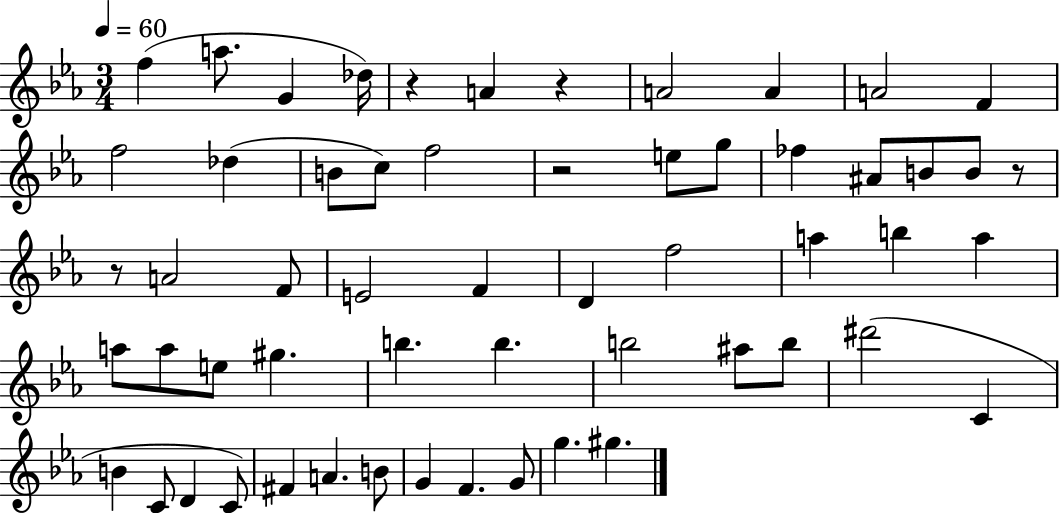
X:1
T:
M:3/4
L:1/8
Q:1/4=60
K:Eb
(f2 =a3/2 G2 _d/2) | z2 =A2 z2 | =A4 =A2 | =A4 F2 |
f4 (_d2 | =B c) f4 | z4 =e g | _f2 ^A =B =B z |
z =A4 F | =E4 F2 | D2 f4 | =a2 =b2 =a2 |
=a =a =e ^g3 | =b3 =b3 | =b4 ^a =b | (^d'4 C2 |
=B2 C D2 C) | ^F2 =A3 =B | G2 F3 G | g3 ^g3 |]